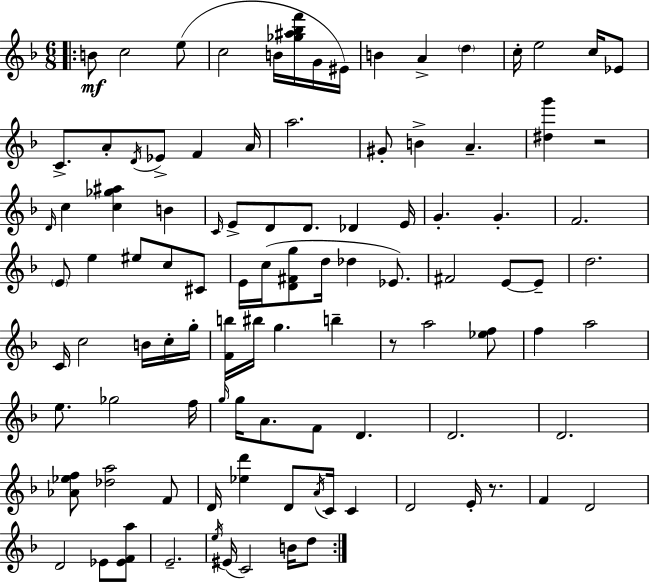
B4/e C5/h E5/e C5/h B4/s [Gb5,A#5,Bb5,F6]/s G4/s E#4/s B4/q A4/q D5/q C5/s E5/h C5/s Eb4/e C4/e. A4/e {D4/s} Eb4/e F4/q A4/s A5/h. G#4/e B4/q A4/q. [D#5,G6]/q R/h {D4/s} C5/q [C5,Gb5,A#5]/q B4/q {C4/s} E4/e D4/e D4/e. Db4/q E4/s G4/q. G4/q. F4/h. E4/e E5/q E#5/e C5/e C#4/e E4/s C5/s [D4,F#4,G5]/e D5/s Db5/q Eb4/e. F#4/h E4/e E4/e D5/h. C4/s C5/h B4/s C5/s G5/s [F4,B5]/s B#5/s G5/q. B5/q R/e A5/h [Eb5,F5]/e F5/q A5/h E5/e. Gb5/h F5/s {G5/s} G5/s A4/e. F4/e D4/q. D4/h. D4/h. [Ab4,Eb5,F5]/e [Db5,A5]/h F4/e D4/s [Eb5,D6]/q D4/e {A4/s} C4/s C4/q D4/h E4/s R/e. F4/q D4/h D4/h Eb4/e [Eb4,F4,A5]/e E4/h. {E5/s} E#4/s C4/h B4/s D5/e